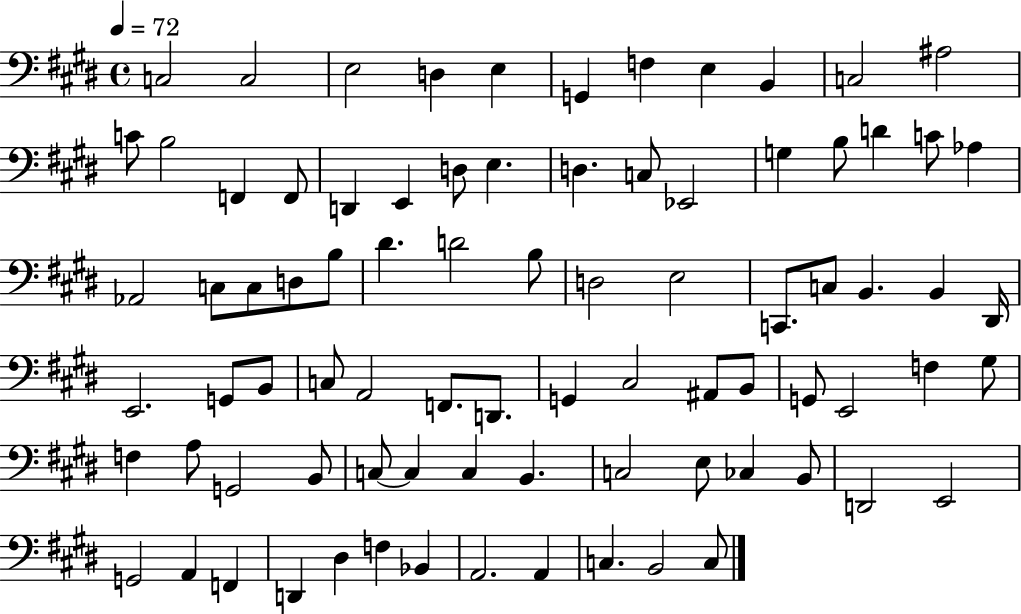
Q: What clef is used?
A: bass